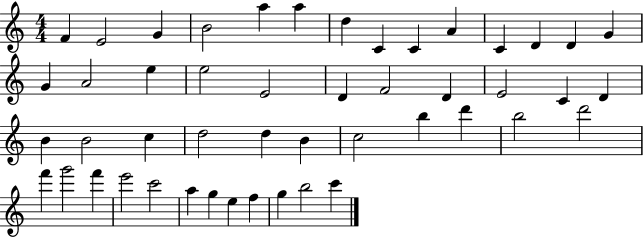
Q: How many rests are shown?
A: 0